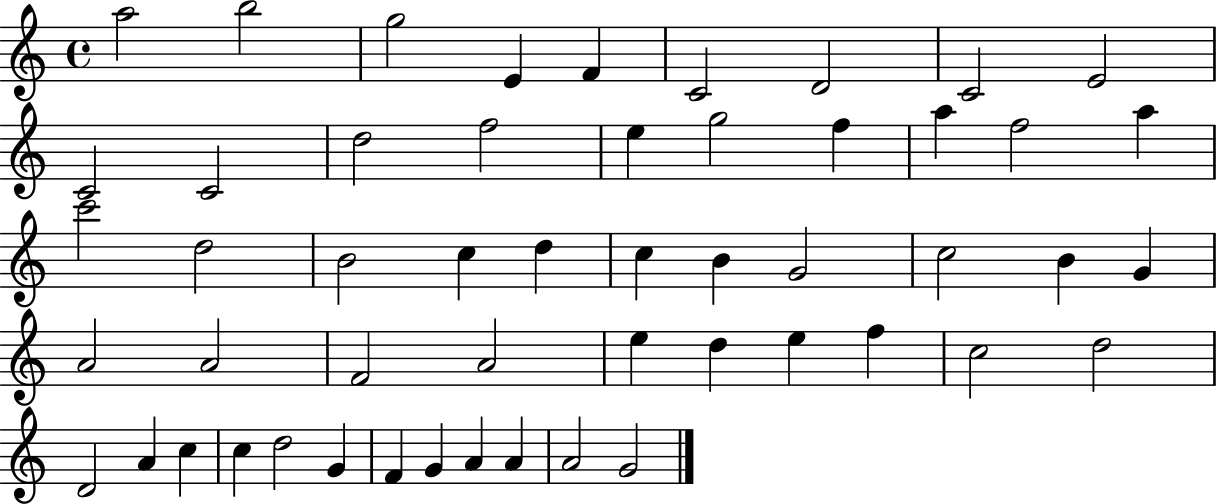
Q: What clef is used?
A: treble